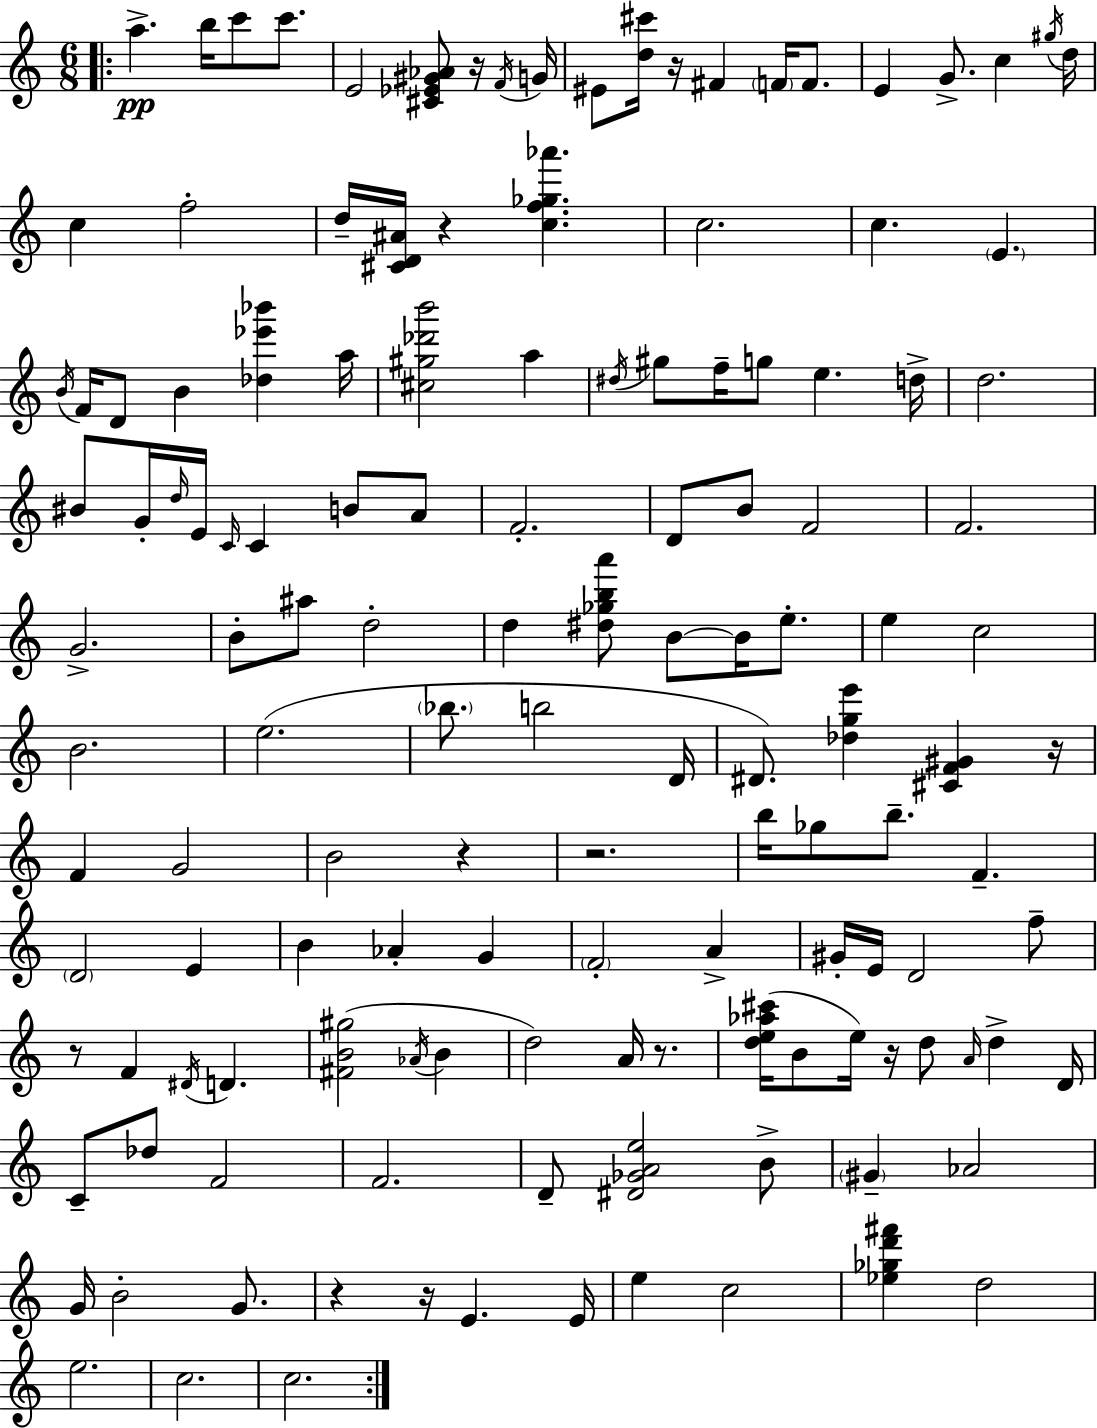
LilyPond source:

{
  \clef treble
  \numericTimeSignature
  \time 6/8
  \key a \minor
  \repeat volta 2 { \bar ".|:" a''4.->\pp b''16 c'''8 c'''8. | e'2 <cis' ees' gis' aes'>8 r16 \acciaccatura { f'16 } g'16 | eis'8 <d'' cis'''>16 r16 fis'4 \parenthesize f'16 f'8. | e'4 g'8.-> c''4 \acciaccatura { gis''16 } d''16 | \break c''4 f''2-. | d''16-- <cis' d' ais'>16 r4 <c'' f'' ges'' aes'''>4. | c''2. | c''4. \parenthesize e'4. | \break \acciaccatura { b'16 } f'16 d'8 b'4 <des'' ees''' bes'''>4 a''16 | <cis'' gis'' des''' b'''>2 a''4 | \acciaccatura { dis''16 } gis''8 f''16-- g''8 e''4. d''16-> | d''2. | \break bis'8 g'16-. \grace { d''16 } e'16 \grace { c'16 } c'4 b'8 a'8 | f'2.-. | d'8 b'8 f'2 | f'2. | \break g'2.-> | b'8-. ais''8 d''2-. | d''4 <dis'' ges'' b'' a'''>8 b'8~ b'16 e''8.-. | e''4 c''2 | \break b'2. | e''2.( | \parenthesize bes''8. b''2 d'16 | dis'8.) <des'' g'' e'''>4 <cis' f' gis'>4 r16 | \break f'4 g'2 | b'2 r4 | r2. | b''16 ges''8 b''8.-- f'4.-- | \break \parenthesize d'2 e'4 | b'4 aes'4-. g'4 | \parenthesize f'2-. a'4-> | gis'16-. e'16 d'2 f''8-- | \break r8 f'4 \acciaccatura { dis'16 } d'4. | <fis' b' gis''>2( \acciaccatura { aes'16 } b'4 | d''2) a'16 r8. | <d'' e'' aes'' cis'''>16( b'8 e''16) r16 d''8 \grace { a'16 } d''4-> d'16 | \break c'8-- des''8 f'2 | f'2. | d'8-- <dis' ges' a' e''>2 b'8-> | \parenthesize gis'4-- aes'2 | \break g'16 b'2-. g'8. | r4 r16 e'4. e'16 | e''4 c''2 | <ees'' ges'' d''' fis'''>4 d''2 | \break e''2. | c''2. | c''2. | }
}